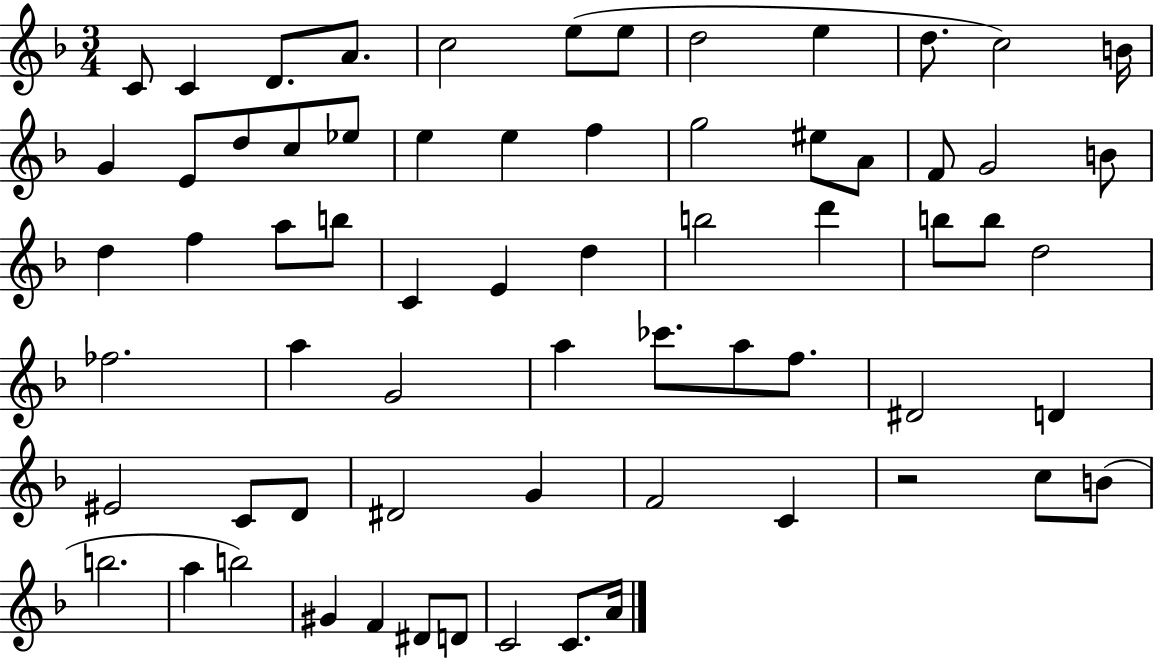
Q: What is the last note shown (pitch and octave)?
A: A4